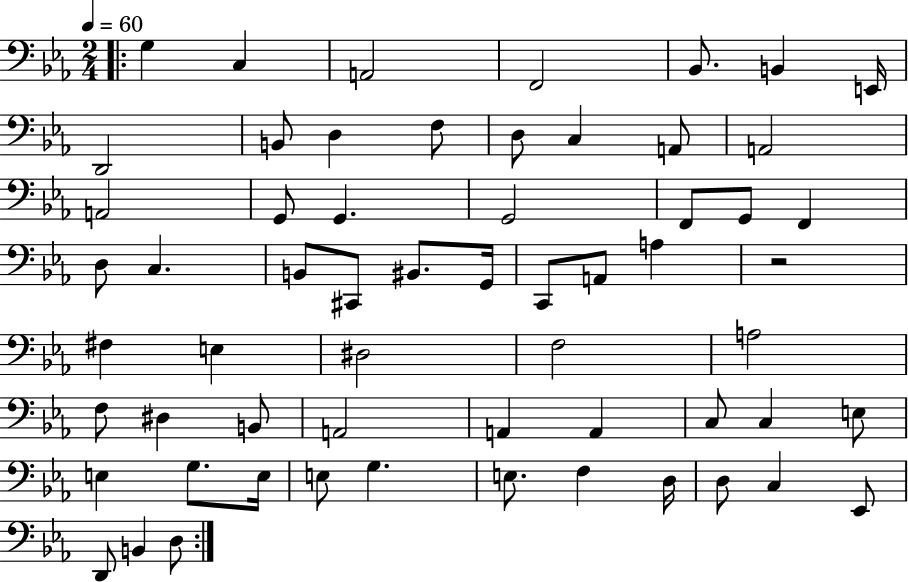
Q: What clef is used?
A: bass